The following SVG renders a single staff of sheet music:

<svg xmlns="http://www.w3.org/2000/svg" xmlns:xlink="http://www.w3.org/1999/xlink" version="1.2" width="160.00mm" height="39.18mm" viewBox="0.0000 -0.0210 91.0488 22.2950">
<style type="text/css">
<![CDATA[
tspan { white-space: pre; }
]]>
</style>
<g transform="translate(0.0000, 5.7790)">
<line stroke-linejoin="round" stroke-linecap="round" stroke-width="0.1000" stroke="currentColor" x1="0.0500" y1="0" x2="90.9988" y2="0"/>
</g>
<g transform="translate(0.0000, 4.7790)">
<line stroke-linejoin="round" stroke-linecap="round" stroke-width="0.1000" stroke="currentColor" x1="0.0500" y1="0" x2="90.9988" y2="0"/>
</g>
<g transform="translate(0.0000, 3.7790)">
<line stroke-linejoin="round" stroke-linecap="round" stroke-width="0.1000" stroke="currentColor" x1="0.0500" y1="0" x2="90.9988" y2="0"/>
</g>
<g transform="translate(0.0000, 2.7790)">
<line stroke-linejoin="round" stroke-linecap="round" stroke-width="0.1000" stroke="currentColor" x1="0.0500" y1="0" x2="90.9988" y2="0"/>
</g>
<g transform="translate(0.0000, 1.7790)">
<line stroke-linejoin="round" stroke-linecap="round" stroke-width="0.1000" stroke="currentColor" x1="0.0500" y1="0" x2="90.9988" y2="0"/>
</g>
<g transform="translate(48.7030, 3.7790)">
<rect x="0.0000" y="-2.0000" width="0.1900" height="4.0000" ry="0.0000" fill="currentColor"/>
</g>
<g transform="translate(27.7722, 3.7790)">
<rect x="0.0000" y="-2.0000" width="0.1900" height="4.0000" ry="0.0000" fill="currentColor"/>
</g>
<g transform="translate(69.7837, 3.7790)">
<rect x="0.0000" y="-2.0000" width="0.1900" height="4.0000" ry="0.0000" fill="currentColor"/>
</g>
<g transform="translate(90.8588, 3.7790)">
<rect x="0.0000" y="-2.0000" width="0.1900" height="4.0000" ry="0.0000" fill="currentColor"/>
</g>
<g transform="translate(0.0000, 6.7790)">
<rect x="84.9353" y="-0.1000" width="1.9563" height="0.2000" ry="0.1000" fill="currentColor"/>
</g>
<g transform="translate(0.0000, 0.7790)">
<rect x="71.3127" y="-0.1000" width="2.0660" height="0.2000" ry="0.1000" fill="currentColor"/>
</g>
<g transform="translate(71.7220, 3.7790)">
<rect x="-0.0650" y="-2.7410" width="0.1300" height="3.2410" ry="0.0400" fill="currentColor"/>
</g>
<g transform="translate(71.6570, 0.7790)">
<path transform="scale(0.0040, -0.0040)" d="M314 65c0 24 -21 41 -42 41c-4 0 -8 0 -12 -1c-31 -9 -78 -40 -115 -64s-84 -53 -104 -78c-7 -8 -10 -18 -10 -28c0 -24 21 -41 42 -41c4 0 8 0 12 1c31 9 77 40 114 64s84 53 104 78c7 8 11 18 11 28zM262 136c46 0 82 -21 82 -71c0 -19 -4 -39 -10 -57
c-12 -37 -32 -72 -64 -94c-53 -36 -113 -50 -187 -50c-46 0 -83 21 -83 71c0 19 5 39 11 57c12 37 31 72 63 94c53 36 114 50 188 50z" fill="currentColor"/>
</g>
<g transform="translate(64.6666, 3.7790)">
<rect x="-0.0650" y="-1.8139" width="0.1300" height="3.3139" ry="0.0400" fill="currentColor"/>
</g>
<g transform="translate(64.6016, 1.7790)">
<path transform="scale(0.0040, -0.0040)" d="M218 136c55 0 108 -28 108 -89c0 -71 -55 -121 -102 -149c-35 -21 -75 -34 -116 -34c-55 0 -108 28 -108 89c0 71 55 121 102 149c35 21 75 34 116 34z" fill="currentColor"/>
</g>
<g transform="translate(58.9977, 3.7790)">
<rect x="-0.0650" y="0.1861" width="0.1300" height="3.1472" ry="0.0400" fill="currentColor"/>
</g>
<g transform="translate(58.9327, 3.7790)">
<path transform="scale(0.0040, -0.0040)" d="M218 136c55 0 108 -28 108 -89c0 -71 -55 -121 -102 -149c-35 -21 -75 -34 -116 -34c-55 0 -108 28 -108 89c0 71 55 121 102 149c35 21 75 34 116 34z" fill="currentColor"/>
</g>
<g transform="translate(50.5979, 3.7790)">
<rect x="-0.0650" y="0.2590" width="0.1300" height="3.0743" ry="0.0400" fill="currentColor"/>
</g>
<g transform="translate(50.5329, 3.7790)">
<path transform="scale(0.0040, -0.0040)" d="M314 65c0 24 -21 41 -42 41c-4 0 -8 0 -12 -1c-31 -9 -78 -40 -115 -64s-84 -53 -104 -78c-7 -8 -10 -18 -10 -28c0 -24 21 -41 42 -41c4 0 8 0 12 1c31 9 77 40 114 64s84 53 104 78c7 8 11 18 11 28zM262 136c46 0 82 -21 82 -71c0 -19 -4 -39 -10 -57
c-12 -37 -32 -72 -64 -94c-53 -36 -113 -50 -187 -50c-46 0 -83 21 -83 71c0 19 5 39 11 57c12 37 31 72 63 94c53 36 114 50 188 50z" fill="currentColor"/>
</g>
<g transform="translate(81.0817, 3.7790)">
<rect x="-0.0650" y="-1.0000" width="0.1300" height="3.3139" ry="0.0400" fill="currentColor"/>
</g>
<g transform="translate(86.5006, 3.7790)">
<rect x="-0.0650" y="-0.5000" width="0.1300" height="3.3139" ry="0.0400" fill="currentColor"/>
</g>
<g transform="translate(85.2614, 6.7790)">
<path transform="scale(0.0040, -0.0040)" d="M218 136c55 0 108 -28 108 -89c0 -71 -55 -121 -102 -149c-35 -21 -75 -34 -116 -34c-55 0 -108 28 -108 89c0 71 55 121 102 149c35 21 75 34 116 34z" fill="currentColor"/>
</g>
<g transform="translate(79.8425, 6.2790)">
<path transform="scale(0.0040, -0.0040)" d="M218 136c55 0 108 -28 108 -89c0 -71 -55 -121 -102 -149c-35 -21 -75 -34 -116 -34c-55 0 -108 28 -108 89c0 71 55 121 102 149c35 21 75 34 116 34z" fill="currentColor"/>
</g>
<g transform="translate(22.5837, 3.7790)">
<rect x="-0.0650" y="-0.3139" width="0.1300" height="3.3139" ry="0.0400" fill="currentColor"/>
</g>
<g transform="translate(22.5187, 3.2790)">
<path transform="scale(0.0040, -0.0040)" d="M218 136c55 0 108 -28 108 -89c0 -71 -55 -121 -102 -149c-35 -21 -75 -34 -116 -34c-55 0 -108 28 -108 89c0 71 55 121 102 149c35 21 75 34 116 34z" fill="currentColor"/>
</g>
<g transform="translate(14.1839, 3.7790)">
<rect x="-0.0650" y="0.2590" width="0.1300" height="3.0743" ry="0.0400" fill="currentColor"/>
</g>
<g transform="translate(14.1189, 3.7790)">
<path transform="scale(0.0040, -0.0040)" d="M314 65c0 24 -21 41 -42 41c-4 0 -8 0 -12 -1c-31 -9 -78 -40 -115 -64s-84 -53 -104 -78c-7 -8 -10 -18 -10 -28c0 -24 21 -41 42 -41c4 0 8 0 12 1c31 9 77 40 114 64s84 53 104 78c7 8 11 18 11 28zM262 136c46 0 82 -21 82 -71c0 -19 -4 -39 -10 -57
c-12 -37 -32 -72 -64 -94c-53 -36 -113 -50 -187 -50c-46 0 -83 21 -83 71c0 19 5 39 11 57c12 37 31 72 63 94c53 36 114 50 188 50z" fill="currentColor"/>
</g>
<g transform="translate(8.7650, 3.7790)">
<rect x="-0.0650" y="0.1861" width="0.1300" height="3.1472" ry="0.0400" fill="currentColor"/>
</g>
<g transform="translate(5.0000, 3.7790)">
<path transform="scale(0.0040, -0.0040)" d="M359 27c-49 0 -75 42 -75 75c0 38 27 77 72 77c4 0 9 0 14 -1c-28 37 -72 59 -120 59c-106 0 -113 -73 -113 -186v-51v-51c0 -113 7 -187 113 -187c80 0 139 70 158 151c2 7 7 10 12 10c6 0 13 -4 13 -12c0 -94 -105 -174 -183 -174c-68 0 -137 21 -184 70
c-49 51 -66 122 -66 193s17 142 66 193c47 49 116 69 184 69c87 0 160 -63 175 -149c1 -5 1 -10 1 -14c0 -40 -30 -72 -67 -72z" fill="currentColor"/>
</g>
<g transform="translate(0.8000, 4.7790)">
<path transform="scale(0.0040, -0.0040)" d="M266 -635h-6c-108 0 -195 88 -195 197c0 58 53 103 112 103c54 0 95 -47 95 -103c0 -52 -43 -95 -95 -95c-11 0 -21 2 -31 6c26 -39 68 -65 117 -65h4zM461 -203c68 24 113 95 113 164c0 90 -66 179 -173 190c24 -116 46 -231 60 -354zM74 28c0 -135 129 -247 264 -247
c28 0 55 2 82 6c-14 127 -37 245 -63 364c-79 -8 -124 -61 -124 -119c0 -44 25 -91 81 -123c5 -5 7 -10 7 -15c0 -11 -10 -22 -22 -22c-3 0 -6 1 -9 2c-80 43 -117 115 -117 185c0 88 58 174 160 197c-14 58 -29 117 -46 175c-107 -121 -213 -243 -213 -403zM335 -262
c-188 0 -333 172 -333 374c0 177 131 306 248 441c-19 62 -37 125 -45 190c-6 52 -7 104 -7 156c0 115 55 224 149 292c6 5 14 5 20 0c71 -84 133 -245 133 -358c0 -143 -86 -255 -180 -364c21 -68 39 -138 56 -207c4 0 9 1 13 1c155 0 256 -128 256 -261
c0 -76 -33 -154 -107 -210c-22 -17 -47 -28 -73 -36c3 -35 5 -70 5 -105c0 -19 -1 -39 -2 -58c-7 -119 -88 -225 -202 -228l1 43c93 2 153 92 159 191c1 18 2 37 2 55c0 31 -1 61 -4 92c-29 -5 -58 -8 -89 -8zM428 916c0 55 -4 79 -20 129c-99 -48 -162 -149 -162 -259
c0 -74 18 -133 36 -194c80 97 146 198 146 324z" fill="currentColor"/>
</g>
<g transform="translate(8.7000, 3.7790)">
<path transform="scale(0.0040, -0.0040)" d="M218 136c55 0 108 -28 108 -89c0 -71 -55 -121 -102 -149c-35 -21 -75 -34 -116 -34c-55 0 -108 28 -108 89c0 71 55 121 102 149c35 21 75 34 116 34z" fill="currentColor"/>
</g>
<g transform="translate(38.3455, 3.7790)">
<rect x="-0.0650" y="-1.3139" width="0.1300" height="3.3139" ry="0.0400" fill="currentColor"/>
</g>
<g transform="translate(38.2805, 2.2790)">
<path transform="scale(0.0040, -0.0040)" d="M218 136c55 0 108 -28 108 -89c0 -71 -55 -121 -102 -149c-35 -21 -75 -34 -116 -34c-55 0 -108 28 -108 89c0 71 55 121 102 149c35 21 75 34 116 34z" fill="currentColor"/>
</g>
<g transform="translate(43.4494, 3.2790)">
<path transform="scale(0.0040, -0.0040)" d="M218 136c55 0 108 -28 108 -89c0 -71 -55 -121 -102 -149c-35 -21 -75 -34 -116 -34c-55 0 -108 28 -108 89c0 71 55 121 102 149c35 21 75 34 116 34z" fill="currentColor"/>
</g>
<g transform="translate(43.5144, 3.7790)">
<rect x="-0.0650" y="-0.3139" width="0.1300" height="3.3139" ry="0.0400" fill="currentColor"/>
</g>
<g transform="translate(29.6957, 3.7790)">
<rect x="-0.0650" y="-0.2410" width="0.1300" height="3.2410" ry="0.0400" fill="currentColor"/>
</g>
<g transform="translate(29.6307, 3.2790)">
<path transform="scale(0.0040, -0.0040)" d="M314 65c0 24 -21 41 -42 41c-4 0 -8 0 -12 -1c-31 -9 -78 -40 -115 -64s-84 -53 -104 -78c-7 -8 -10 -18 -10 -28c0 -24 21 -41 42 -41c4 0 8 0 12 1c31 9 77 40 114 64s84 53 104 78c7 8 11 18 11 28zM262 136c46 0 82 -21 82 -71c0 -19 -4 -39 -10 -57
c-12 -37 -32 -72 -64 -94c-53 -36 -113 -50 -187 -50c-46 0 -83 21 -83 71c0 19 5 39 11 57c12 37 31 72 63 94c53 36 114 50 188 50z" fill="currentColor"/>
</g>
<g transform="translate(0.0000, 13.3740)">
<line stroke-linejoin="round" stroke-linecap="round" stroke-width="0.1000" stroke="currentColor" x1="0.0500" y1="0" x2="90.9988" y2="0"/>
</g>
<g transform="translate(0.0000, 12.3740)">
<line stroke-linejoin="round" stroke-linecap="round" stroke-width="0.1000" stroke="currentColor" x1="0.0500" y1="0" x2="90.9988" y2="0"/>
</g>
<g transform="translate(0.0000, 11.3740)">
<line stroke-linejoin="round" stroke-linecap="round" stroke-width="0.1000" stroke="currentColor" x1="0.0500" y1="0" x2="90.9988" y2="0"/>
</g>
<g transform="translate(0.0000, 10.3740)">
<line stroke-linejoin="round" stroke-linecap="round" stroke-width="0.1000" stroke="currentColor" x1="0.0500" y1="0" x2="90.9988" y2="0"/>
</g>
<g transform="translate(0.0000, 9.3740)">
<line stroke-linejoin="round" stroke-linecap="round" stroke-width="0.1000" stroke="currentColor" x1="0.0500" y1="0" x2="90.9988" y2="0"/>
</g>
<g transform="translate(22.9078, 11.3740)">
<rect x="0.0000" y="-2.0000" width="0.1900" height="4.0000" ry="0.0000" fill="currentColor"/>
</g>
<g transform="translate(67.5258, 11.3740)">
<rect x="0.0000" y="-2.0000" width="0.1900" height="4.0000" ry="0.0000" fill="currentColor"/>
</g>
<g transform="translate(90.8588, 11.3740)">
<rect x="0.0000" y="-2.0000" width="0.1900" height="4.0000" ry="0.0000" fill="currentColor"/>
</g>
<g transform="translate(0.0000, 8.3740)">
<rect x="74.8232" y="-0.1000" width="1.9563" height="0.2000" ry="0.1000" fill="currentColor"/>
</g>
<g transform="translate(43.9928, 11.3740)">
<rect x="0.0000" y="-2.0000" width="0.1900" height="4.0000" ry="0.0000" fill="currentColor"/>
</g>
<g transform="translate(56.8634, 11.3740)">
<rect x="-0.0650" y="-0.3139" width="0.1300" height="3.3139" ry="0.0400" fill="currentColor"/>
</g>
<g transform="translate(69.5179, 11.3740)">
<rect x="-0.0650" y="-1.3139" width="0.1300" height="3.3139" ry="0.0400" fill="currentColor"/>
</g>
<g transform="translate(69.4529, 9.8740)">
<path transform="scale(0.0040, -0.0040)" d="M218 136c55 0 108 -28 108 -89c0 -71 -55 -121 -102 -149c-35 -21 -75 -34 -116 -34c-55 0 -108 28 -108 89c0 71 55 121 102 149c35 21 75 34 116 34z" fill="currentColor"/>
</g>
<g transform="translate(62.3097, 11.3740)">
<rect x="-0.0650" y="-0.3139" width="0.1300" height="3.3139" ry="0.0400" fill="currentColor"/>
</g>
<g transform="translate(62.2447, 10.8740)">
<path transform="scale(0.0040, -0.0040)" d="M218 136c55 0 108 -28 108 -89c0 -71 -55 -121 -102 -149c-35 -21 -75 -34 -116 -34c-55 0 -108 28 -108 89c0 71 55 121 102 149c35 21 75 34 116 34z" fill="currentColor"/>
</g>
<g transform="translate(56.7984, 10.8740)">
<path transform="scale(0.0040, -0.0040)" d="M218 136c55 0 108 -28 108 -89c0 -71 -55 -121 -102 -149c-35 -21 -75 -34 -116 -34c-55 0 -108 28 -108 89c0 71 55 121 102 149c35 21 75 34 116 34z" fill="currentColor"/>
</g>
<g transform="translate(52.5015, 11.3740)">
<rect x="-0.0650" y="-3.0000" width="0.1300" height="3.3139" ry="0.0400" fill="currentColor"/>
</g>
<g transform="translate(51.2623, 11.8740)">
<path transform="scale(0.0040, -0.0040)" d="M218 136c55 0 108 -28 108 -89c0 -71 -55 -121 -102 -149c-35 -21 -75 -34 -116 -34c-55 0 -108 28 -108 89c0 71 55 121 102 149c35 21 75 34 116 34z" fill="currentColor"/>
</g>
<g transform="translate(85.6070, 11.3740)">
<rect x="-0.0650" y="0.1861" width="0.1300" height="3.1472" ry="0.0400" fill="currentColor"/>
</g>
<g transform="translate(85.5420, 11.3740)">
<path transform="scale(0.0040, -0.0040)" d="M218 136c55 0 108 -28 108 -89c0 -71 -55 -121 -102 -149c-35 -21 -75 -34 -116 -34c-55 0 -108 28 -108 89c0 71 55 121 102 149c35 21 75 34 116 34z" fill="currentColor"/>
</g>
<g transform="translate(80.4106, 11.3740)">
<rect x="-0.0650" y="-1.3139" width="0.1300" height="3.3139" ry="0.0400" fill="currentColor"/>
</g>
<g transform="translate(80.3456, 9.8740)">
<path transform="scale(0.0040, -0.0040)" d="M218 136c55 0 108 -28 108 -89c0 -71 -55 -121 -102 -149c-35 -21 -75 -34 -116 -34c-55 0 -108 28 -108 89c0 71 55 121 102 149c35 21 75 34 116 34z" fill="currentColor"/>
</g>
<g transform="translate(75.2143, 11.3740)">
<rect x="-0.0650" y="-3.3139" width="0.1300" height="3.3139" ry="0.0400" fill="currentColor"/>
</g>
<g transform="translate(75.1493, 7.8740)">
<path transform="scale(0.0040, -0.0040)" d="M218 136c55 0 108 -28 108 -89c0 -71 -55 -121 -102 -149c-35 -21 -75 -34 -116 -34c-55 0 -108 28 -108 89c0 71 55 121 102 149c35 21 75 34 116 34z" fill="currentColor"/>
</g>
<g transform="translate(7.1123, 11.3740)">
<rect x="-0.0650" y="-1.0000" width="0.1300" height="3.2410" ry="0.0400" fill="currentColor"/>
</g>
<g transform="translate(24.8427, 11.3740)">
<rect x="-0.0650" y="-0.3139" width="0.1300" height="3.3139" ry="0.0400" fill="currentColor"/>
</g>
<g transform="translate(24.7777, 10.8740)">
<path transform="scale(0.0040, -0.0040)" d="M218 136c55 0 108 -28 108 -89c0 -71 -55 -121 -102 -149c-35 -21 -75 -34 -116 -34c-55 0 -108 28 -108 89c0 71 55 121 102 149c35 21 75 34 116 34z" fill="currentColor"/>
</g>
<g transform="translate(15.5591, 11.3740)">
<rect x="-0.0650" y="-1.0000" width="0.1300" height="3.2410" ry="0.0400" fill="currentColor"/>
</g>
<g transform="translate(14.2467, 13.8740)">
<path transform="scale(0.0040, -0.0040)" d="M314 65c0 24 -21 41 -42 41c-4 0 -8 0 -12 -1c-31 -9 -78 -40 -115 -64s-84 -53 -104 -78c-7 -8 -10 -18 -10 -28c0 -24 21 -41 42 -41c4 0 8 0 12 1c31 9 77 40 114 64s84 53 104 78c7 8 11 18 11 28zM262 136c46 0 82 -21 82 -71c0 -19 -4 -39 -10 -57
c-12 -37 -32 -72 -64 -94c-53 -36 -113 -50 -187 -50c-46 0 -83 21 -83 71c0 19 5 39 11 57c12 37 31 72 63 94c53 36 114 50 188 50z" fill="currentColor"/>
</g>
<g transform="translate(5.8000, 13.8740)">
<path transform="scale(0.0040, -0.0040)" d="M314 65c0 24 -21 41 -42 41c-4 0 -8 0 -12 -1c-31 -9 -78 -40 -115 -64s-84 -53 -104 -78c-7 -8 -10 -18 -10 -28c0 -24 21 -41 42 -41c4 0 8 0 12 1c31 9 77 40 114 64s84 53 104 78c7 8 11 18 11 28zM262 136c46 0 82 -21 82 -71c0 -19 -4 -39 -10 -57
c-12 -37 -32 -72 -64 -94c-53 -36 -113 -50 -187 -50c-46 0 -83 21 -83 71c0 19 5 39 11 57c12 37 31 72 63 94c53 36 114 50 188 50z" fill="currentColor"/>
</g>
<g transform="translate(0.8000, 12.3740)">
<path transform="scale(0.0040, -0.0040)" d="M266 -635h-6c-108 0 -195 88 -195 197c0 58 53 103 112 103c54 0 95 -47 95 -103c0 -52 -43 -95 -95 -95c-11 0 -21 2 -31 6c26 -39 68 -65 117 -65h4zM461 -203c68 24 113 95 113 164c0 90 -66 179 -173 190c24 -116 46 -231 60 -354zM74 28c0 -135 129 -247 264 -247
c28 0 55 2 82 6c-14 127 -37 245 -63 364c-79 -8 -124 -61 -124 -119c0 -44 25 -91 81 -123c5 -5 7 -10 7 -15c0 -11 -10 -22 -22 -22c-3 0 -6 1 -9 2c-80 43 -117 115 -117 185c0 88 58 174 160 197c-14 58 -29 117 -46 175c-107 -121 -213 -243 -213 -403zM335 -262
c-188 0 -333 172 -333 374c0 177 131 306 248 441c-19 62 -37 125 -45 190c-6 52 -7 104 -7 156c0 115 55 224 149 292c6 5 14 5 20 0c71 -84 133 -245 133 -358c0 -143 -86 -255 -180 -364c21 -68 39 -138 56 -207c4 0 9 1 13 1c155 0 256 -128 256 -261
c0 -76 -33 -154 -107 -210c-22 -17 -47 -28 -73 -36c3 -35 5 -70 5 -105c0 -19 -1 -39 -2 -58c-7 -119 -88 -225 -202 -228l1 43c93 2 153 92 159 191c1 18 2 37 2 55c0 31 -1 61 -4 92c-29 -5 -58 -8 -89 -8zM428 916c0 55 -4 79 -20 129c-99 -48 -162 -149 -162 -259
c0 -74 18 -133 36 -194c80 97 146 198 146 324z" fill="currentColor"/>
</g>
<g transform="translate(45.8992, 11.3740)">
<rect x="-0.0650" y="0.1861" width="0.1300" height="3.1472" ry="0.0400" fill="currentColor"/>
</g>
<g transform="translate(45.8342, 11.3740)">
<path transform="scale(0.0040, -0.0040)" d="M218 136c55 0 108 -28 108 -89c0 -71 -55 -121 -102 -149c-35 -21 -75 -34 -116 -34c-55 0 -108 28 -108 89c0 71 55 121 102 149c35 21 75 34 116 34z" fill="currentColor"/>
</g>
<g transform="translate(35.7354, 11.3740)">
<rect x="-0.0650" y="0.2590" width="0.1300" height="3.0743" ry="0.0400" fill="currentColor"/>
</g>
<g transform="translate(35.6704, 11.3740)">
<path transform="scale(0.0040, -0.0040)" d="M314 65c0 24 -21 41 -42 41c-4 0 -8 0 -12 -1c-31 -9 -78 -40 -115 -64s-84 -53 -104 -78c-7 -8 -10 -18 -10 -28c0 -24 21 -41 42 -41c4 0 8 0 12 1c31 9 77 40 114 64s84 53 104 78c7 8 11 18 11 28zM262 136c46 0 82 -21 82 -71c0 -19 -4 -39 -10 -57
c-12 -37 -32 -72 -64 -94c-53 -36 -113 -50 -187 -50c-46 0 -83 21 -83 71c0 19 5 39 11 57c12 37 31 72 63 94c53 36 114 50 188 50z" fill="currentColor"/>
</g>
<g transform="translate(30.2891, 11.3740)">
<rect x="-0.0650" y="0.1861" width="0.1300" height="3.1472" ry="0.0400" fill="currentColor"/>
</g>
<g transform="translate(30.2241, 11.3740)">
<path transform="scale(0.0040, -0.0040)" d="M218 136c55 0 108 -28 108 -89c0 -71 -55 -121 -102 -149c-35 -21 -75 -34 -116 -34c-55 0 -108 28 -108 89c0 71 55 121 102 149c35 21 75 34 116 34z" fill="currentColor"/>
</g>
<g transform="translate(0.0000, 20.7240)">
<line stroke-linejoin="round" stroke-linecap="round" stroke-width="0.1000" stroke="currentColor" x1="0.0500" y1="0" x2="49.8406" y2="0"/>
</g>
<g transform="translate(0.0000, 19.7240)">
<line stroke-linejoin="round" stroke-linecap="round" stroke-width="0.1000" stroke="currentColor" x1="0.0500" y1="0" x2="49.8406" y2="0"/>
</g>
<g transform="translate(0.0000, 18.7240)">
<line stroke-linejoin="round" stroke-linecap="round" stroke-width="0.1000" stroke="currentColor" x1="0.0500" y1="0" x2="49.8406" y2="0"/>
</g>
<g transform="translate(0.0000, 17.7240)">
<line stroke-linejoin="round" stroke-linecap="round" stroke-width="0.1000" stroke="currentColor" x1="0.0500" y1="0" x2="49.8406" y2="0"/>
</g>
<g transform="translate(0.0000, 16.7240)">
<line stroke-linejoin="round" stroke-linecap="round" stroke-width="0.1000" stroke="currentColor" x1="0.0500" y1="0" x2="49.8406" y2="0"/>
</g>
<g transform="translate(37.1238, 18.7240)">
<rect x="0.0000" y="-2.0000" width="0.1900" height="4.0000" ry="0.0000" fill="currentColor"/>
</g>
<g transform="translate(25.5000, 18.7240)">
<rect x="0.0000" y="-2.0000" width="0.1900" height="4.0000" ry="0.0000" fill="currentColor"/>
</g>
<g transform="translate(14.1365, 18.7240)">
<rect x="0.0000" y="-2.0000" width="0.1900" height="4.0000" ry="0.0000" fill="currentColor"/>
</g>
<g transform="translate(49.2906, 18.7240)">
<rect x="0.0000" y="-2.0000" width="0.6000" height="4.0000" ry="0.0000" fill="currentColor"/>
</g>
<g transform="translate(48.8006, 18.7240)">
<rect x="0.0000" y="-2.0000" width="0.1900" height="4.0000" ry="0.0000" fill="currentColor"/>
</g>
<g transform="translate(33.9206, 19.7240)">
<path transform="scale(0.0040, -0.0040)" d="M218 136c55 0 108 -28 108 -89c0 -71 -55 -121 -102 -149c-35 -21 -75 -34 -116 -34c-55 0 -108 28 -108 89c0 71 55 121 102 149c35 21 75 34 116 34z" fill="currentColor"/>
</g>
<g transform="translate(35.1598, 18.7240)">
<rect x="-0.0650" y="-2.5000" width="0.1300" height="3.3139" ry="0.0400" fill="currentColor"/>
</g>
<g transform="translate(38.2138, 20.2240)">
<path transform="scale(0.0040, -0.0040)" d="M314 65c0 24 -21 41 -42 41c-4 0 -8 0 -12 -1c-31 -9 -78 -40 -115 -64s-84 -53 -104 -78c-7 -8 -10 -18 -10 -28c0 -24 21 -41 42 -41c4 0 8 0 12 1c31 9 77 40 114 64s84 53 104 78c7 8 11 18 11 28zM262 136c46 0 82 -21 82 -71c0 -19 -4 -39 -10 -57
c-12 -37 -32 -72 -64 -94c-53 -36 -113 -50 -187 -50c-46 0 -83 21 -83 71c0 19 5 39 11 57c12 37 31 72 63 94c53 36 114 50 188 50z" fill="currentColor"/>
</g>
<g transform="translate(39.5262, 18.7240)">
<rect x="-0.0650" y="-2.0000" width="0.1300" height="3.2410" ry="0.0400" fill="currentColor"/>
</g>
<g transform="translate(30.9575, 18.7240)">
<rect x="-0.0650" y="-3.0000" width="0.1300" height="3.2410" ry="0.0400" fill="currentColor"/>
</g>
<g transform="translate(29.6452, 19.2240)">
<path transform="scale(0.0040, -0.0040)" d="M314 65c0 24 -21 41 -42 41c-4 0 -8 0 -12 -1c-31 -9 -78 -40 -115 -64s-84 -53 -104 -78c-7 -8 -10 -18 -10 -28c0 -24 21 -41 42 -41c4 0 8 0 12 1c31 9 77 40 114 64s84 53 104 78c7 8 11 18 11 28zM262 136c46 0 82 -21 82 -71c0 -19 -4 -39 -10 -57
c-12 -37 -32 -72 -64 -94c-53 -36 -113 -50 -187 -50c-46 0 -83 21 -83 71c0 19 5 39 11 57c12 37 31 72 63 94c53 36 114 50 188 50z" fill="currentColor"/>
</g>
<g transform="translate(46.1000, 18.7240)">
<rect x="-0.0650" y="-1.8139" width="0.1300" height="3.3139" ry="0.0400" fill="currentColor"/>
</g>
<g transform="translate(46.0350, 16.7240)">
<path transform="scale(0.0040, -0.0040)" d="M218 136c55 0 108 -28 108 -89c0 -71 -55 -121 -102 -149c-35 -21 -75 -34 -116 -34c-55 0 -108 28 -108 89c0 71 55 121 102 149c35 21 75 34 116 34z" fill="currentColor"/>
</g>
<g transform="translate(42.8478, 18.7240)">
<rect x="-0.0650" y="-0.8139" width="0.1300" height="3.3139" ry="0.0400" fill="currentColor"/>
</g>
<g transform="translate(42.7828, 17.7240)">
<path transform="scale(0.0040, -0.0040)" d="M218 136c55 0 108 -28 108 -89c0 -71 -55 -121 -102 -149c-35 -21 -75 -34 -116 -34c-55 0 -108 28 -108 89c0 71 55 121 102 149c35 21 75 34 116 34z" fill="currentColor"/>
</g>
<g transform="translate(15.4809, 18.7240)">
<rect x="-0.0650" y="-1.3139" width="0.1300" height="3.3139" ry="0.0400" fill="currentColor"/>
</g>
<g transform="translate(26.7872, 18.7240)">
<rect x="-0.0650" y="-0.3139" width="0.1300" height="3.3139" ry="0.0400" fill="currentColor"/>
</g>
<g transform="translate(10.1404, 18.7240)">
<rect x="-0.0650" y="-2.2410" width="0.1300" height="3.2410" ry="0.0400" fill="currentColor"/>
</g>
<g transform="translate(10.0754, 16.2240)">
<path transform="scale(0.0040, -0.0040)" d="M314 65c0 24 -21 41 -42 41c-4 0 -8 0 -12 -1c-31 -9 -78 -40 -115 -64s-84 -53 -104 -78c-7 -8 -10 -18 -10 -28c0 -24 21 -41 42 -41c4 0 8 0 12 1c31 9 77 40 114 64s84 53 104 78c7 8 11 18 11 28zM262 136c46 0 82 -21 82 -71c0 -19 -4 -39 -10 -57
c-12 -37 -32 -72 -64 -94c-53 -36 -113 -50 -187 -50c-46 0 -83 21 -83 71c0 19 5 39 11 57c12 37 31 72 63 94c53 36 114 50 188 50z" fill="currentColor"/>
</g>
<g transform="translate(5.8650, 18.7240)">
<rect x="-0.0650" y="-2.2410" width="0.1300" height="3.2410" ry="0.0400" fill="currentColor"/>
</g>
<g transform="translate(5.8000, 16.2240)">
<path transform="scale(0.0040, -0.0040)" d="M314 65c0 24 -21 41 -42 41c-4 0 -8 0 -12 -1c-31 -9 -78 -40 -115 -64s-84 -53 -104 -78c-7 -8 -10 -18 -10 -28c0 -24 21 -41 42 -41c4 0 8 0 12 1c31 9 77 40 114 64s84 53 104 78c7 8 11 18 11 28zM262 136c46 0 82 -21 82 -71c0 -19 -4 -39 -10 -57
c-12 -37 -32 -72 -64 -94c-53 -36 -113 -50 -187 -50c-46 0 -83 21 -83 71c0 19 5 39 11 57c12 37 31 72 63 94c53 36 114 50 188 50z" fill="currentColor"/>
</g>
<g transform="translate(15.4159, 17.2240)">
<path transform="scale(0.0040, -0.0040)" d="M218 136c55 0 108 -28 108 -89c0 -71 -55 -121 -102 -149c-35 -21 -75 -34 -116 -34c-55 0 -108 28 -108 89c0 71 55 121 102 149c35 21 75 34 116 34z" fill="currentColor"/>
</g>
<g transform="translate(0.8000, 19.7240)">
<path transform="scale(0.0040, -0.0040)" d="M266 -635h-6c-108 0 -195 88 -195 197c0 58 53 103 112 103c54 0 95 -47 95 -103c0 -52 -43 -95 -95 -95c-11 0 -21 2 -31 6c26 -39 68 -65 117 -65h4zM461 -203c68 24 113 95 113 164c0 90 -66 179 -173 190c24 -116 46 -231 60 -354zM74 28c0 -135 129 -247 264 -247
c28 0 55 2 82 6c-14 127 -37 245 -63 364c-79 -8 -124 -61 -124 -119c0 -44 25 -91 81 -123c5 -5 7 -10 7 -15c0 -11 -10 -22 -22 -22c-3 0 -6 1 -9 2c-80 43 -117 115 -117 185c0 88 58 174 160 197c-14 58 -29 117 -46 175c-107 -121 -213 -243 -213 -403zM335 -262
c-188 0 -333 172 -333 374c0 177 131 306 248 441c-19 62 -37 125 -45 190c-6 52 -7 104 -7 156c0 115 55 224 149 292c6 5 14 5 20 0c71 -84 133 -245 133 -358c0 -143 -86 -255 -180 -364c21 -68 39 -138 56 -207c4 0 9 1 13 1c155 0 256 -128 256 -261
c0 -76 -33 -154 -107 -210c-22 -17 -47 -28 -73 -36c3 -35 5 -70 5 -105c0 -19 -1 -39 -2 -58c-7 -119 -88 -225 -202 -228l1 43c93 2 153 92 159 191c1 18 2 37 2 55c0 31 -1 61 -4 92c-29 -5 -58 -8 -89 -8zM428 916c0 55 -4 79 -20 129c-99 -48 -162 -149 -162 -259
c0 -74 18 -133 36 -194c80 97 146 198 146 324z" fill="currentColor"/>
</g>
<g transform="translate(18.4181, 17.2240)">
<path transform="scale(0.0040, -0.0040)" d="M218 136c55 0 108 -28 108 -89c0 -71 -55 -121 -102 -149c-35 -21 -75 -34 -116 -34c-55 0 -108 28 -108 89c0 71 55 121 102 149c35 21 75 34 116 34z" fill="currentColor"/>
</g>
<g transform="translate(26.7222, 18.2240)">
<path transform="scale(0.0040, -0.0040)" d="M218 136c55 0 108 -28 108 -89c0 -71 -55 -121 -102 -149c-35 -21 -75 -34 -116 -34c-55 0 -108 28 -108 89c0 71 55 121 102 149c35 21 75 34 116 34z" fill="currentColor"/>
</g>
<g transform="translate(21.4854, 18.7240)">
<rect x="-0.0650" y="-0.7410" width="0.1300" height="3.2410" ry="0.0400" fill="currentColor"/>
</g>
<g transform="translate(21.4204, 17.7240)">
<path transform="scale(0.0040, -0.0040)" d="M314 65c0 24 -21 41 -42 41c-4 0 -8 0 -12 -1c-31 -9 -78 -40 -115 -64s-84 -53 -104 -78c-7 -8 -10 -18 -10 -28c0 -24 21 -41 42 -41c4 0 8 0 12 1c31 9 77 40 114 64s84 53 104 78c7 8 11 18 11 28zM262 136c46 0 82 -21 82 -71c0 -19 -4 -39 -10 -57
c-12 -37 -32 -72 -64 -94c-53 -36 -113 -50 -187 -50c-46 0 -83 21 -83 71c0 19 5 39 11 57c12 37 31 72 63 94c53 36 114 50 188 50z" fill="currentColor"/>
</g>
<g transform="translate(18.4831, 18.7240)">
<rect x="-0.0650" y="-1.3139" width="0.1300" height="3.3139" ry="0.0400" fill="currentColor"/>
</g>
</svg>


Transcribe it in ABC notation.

X:1
T:
M:C
L:1/8
K:C
B2 B4 c2 | c4 e2 c2 | B4 B2 f2 | a4 D2 C2 |
D4 D4 | c2 B2 B4 | B2 A2 c2 c2 | e2 b2 e2 B2 |
g4 g4 | e2 e2 d4 | c2 A4 G2 | F4 d2 f2 |]